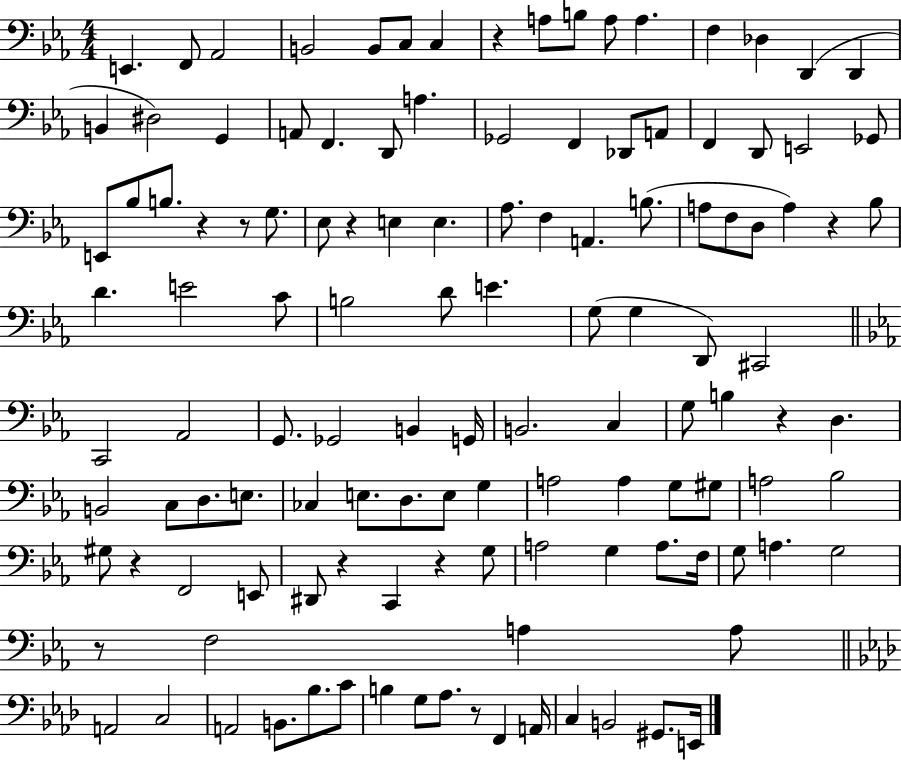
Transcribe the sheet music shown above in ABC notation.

X:1
T:
M:4/4
L:1/8
K:Eb clef=bass
=E,,3 F,, A,,4 | =B,,4 =B,, C, C,2 | z2 =A, =B, =A, =A,3 | F,2 _D,2 (=D,,2 =D,,2 |
=B,,2 ^D,4) G,,2 | =A,, F,,3 D,, =A,3 | _G,,4 F,,2 _D,, =A,, | F,,2 D,, =E,,4 _G,, |
=E,, B, =B,3/2 z2 z G,3/2 | E, z2 =E,2 =E,3 | A,3/2 F,2 =A,,3 (=B,3/2 | =A, F, D, =A,2) z2 B, |
D3 =E4 C | =B,4 D =E3 | (G, G,2 D,,) ^C,,4 ||
K:Eb clef=bass
C,,4 A,,4 | G,,3/2 _G,,4 =B,,2 =G,,/2 | =B,,6 C,2 | G, =B,2 z2 D,3 |
=B,,4 C, D,3/2 =E,3/2 | _C,2 =E,3/2 D,3/2 =E, G,2 | =A,4 =A,2 G, ^G, | =A,4 B,4 |
^G, z2 F,,4 =E,, | ^D,, z2 C,,2 z2 G, | =A,4 G,2 =A,3/2 F,/2 | G, =A,3 G,4 |
z F,4 =A,2 =A, ||
K:Ab clef=bass
=A,,4 C,4 | =A,,4 =B,,3/2 _B,3/2 C | =B,2 G, A,3/2 z F,,2 =A,,/2 | C,2 =B,,4 ^G,,3/2 =E,,/2 |]